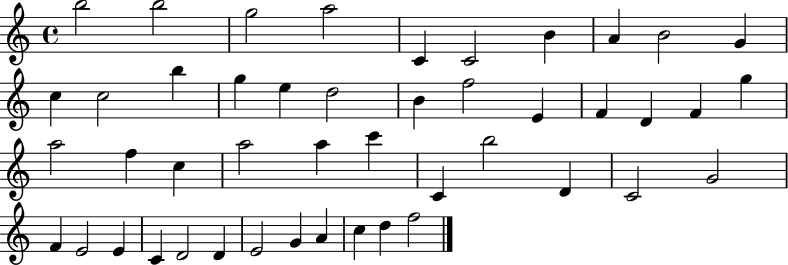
X:1
T:
M:C
L:1/8
K:C
b4 b4 | g4 a4 | C2 C4 B2 | A2 B4 G2 |
c2 c4 b2 | g2 e2 d4 | B2 f4 E2 | F2 D2 F2 g2 |
a4 f2 c2 | a4 a2 c'2 | C2 b4 D2 | C4 G4 |
F2 E4 E2 | C2 D4 D2 | E4 G2 A2 | c2 d2 f4 |]